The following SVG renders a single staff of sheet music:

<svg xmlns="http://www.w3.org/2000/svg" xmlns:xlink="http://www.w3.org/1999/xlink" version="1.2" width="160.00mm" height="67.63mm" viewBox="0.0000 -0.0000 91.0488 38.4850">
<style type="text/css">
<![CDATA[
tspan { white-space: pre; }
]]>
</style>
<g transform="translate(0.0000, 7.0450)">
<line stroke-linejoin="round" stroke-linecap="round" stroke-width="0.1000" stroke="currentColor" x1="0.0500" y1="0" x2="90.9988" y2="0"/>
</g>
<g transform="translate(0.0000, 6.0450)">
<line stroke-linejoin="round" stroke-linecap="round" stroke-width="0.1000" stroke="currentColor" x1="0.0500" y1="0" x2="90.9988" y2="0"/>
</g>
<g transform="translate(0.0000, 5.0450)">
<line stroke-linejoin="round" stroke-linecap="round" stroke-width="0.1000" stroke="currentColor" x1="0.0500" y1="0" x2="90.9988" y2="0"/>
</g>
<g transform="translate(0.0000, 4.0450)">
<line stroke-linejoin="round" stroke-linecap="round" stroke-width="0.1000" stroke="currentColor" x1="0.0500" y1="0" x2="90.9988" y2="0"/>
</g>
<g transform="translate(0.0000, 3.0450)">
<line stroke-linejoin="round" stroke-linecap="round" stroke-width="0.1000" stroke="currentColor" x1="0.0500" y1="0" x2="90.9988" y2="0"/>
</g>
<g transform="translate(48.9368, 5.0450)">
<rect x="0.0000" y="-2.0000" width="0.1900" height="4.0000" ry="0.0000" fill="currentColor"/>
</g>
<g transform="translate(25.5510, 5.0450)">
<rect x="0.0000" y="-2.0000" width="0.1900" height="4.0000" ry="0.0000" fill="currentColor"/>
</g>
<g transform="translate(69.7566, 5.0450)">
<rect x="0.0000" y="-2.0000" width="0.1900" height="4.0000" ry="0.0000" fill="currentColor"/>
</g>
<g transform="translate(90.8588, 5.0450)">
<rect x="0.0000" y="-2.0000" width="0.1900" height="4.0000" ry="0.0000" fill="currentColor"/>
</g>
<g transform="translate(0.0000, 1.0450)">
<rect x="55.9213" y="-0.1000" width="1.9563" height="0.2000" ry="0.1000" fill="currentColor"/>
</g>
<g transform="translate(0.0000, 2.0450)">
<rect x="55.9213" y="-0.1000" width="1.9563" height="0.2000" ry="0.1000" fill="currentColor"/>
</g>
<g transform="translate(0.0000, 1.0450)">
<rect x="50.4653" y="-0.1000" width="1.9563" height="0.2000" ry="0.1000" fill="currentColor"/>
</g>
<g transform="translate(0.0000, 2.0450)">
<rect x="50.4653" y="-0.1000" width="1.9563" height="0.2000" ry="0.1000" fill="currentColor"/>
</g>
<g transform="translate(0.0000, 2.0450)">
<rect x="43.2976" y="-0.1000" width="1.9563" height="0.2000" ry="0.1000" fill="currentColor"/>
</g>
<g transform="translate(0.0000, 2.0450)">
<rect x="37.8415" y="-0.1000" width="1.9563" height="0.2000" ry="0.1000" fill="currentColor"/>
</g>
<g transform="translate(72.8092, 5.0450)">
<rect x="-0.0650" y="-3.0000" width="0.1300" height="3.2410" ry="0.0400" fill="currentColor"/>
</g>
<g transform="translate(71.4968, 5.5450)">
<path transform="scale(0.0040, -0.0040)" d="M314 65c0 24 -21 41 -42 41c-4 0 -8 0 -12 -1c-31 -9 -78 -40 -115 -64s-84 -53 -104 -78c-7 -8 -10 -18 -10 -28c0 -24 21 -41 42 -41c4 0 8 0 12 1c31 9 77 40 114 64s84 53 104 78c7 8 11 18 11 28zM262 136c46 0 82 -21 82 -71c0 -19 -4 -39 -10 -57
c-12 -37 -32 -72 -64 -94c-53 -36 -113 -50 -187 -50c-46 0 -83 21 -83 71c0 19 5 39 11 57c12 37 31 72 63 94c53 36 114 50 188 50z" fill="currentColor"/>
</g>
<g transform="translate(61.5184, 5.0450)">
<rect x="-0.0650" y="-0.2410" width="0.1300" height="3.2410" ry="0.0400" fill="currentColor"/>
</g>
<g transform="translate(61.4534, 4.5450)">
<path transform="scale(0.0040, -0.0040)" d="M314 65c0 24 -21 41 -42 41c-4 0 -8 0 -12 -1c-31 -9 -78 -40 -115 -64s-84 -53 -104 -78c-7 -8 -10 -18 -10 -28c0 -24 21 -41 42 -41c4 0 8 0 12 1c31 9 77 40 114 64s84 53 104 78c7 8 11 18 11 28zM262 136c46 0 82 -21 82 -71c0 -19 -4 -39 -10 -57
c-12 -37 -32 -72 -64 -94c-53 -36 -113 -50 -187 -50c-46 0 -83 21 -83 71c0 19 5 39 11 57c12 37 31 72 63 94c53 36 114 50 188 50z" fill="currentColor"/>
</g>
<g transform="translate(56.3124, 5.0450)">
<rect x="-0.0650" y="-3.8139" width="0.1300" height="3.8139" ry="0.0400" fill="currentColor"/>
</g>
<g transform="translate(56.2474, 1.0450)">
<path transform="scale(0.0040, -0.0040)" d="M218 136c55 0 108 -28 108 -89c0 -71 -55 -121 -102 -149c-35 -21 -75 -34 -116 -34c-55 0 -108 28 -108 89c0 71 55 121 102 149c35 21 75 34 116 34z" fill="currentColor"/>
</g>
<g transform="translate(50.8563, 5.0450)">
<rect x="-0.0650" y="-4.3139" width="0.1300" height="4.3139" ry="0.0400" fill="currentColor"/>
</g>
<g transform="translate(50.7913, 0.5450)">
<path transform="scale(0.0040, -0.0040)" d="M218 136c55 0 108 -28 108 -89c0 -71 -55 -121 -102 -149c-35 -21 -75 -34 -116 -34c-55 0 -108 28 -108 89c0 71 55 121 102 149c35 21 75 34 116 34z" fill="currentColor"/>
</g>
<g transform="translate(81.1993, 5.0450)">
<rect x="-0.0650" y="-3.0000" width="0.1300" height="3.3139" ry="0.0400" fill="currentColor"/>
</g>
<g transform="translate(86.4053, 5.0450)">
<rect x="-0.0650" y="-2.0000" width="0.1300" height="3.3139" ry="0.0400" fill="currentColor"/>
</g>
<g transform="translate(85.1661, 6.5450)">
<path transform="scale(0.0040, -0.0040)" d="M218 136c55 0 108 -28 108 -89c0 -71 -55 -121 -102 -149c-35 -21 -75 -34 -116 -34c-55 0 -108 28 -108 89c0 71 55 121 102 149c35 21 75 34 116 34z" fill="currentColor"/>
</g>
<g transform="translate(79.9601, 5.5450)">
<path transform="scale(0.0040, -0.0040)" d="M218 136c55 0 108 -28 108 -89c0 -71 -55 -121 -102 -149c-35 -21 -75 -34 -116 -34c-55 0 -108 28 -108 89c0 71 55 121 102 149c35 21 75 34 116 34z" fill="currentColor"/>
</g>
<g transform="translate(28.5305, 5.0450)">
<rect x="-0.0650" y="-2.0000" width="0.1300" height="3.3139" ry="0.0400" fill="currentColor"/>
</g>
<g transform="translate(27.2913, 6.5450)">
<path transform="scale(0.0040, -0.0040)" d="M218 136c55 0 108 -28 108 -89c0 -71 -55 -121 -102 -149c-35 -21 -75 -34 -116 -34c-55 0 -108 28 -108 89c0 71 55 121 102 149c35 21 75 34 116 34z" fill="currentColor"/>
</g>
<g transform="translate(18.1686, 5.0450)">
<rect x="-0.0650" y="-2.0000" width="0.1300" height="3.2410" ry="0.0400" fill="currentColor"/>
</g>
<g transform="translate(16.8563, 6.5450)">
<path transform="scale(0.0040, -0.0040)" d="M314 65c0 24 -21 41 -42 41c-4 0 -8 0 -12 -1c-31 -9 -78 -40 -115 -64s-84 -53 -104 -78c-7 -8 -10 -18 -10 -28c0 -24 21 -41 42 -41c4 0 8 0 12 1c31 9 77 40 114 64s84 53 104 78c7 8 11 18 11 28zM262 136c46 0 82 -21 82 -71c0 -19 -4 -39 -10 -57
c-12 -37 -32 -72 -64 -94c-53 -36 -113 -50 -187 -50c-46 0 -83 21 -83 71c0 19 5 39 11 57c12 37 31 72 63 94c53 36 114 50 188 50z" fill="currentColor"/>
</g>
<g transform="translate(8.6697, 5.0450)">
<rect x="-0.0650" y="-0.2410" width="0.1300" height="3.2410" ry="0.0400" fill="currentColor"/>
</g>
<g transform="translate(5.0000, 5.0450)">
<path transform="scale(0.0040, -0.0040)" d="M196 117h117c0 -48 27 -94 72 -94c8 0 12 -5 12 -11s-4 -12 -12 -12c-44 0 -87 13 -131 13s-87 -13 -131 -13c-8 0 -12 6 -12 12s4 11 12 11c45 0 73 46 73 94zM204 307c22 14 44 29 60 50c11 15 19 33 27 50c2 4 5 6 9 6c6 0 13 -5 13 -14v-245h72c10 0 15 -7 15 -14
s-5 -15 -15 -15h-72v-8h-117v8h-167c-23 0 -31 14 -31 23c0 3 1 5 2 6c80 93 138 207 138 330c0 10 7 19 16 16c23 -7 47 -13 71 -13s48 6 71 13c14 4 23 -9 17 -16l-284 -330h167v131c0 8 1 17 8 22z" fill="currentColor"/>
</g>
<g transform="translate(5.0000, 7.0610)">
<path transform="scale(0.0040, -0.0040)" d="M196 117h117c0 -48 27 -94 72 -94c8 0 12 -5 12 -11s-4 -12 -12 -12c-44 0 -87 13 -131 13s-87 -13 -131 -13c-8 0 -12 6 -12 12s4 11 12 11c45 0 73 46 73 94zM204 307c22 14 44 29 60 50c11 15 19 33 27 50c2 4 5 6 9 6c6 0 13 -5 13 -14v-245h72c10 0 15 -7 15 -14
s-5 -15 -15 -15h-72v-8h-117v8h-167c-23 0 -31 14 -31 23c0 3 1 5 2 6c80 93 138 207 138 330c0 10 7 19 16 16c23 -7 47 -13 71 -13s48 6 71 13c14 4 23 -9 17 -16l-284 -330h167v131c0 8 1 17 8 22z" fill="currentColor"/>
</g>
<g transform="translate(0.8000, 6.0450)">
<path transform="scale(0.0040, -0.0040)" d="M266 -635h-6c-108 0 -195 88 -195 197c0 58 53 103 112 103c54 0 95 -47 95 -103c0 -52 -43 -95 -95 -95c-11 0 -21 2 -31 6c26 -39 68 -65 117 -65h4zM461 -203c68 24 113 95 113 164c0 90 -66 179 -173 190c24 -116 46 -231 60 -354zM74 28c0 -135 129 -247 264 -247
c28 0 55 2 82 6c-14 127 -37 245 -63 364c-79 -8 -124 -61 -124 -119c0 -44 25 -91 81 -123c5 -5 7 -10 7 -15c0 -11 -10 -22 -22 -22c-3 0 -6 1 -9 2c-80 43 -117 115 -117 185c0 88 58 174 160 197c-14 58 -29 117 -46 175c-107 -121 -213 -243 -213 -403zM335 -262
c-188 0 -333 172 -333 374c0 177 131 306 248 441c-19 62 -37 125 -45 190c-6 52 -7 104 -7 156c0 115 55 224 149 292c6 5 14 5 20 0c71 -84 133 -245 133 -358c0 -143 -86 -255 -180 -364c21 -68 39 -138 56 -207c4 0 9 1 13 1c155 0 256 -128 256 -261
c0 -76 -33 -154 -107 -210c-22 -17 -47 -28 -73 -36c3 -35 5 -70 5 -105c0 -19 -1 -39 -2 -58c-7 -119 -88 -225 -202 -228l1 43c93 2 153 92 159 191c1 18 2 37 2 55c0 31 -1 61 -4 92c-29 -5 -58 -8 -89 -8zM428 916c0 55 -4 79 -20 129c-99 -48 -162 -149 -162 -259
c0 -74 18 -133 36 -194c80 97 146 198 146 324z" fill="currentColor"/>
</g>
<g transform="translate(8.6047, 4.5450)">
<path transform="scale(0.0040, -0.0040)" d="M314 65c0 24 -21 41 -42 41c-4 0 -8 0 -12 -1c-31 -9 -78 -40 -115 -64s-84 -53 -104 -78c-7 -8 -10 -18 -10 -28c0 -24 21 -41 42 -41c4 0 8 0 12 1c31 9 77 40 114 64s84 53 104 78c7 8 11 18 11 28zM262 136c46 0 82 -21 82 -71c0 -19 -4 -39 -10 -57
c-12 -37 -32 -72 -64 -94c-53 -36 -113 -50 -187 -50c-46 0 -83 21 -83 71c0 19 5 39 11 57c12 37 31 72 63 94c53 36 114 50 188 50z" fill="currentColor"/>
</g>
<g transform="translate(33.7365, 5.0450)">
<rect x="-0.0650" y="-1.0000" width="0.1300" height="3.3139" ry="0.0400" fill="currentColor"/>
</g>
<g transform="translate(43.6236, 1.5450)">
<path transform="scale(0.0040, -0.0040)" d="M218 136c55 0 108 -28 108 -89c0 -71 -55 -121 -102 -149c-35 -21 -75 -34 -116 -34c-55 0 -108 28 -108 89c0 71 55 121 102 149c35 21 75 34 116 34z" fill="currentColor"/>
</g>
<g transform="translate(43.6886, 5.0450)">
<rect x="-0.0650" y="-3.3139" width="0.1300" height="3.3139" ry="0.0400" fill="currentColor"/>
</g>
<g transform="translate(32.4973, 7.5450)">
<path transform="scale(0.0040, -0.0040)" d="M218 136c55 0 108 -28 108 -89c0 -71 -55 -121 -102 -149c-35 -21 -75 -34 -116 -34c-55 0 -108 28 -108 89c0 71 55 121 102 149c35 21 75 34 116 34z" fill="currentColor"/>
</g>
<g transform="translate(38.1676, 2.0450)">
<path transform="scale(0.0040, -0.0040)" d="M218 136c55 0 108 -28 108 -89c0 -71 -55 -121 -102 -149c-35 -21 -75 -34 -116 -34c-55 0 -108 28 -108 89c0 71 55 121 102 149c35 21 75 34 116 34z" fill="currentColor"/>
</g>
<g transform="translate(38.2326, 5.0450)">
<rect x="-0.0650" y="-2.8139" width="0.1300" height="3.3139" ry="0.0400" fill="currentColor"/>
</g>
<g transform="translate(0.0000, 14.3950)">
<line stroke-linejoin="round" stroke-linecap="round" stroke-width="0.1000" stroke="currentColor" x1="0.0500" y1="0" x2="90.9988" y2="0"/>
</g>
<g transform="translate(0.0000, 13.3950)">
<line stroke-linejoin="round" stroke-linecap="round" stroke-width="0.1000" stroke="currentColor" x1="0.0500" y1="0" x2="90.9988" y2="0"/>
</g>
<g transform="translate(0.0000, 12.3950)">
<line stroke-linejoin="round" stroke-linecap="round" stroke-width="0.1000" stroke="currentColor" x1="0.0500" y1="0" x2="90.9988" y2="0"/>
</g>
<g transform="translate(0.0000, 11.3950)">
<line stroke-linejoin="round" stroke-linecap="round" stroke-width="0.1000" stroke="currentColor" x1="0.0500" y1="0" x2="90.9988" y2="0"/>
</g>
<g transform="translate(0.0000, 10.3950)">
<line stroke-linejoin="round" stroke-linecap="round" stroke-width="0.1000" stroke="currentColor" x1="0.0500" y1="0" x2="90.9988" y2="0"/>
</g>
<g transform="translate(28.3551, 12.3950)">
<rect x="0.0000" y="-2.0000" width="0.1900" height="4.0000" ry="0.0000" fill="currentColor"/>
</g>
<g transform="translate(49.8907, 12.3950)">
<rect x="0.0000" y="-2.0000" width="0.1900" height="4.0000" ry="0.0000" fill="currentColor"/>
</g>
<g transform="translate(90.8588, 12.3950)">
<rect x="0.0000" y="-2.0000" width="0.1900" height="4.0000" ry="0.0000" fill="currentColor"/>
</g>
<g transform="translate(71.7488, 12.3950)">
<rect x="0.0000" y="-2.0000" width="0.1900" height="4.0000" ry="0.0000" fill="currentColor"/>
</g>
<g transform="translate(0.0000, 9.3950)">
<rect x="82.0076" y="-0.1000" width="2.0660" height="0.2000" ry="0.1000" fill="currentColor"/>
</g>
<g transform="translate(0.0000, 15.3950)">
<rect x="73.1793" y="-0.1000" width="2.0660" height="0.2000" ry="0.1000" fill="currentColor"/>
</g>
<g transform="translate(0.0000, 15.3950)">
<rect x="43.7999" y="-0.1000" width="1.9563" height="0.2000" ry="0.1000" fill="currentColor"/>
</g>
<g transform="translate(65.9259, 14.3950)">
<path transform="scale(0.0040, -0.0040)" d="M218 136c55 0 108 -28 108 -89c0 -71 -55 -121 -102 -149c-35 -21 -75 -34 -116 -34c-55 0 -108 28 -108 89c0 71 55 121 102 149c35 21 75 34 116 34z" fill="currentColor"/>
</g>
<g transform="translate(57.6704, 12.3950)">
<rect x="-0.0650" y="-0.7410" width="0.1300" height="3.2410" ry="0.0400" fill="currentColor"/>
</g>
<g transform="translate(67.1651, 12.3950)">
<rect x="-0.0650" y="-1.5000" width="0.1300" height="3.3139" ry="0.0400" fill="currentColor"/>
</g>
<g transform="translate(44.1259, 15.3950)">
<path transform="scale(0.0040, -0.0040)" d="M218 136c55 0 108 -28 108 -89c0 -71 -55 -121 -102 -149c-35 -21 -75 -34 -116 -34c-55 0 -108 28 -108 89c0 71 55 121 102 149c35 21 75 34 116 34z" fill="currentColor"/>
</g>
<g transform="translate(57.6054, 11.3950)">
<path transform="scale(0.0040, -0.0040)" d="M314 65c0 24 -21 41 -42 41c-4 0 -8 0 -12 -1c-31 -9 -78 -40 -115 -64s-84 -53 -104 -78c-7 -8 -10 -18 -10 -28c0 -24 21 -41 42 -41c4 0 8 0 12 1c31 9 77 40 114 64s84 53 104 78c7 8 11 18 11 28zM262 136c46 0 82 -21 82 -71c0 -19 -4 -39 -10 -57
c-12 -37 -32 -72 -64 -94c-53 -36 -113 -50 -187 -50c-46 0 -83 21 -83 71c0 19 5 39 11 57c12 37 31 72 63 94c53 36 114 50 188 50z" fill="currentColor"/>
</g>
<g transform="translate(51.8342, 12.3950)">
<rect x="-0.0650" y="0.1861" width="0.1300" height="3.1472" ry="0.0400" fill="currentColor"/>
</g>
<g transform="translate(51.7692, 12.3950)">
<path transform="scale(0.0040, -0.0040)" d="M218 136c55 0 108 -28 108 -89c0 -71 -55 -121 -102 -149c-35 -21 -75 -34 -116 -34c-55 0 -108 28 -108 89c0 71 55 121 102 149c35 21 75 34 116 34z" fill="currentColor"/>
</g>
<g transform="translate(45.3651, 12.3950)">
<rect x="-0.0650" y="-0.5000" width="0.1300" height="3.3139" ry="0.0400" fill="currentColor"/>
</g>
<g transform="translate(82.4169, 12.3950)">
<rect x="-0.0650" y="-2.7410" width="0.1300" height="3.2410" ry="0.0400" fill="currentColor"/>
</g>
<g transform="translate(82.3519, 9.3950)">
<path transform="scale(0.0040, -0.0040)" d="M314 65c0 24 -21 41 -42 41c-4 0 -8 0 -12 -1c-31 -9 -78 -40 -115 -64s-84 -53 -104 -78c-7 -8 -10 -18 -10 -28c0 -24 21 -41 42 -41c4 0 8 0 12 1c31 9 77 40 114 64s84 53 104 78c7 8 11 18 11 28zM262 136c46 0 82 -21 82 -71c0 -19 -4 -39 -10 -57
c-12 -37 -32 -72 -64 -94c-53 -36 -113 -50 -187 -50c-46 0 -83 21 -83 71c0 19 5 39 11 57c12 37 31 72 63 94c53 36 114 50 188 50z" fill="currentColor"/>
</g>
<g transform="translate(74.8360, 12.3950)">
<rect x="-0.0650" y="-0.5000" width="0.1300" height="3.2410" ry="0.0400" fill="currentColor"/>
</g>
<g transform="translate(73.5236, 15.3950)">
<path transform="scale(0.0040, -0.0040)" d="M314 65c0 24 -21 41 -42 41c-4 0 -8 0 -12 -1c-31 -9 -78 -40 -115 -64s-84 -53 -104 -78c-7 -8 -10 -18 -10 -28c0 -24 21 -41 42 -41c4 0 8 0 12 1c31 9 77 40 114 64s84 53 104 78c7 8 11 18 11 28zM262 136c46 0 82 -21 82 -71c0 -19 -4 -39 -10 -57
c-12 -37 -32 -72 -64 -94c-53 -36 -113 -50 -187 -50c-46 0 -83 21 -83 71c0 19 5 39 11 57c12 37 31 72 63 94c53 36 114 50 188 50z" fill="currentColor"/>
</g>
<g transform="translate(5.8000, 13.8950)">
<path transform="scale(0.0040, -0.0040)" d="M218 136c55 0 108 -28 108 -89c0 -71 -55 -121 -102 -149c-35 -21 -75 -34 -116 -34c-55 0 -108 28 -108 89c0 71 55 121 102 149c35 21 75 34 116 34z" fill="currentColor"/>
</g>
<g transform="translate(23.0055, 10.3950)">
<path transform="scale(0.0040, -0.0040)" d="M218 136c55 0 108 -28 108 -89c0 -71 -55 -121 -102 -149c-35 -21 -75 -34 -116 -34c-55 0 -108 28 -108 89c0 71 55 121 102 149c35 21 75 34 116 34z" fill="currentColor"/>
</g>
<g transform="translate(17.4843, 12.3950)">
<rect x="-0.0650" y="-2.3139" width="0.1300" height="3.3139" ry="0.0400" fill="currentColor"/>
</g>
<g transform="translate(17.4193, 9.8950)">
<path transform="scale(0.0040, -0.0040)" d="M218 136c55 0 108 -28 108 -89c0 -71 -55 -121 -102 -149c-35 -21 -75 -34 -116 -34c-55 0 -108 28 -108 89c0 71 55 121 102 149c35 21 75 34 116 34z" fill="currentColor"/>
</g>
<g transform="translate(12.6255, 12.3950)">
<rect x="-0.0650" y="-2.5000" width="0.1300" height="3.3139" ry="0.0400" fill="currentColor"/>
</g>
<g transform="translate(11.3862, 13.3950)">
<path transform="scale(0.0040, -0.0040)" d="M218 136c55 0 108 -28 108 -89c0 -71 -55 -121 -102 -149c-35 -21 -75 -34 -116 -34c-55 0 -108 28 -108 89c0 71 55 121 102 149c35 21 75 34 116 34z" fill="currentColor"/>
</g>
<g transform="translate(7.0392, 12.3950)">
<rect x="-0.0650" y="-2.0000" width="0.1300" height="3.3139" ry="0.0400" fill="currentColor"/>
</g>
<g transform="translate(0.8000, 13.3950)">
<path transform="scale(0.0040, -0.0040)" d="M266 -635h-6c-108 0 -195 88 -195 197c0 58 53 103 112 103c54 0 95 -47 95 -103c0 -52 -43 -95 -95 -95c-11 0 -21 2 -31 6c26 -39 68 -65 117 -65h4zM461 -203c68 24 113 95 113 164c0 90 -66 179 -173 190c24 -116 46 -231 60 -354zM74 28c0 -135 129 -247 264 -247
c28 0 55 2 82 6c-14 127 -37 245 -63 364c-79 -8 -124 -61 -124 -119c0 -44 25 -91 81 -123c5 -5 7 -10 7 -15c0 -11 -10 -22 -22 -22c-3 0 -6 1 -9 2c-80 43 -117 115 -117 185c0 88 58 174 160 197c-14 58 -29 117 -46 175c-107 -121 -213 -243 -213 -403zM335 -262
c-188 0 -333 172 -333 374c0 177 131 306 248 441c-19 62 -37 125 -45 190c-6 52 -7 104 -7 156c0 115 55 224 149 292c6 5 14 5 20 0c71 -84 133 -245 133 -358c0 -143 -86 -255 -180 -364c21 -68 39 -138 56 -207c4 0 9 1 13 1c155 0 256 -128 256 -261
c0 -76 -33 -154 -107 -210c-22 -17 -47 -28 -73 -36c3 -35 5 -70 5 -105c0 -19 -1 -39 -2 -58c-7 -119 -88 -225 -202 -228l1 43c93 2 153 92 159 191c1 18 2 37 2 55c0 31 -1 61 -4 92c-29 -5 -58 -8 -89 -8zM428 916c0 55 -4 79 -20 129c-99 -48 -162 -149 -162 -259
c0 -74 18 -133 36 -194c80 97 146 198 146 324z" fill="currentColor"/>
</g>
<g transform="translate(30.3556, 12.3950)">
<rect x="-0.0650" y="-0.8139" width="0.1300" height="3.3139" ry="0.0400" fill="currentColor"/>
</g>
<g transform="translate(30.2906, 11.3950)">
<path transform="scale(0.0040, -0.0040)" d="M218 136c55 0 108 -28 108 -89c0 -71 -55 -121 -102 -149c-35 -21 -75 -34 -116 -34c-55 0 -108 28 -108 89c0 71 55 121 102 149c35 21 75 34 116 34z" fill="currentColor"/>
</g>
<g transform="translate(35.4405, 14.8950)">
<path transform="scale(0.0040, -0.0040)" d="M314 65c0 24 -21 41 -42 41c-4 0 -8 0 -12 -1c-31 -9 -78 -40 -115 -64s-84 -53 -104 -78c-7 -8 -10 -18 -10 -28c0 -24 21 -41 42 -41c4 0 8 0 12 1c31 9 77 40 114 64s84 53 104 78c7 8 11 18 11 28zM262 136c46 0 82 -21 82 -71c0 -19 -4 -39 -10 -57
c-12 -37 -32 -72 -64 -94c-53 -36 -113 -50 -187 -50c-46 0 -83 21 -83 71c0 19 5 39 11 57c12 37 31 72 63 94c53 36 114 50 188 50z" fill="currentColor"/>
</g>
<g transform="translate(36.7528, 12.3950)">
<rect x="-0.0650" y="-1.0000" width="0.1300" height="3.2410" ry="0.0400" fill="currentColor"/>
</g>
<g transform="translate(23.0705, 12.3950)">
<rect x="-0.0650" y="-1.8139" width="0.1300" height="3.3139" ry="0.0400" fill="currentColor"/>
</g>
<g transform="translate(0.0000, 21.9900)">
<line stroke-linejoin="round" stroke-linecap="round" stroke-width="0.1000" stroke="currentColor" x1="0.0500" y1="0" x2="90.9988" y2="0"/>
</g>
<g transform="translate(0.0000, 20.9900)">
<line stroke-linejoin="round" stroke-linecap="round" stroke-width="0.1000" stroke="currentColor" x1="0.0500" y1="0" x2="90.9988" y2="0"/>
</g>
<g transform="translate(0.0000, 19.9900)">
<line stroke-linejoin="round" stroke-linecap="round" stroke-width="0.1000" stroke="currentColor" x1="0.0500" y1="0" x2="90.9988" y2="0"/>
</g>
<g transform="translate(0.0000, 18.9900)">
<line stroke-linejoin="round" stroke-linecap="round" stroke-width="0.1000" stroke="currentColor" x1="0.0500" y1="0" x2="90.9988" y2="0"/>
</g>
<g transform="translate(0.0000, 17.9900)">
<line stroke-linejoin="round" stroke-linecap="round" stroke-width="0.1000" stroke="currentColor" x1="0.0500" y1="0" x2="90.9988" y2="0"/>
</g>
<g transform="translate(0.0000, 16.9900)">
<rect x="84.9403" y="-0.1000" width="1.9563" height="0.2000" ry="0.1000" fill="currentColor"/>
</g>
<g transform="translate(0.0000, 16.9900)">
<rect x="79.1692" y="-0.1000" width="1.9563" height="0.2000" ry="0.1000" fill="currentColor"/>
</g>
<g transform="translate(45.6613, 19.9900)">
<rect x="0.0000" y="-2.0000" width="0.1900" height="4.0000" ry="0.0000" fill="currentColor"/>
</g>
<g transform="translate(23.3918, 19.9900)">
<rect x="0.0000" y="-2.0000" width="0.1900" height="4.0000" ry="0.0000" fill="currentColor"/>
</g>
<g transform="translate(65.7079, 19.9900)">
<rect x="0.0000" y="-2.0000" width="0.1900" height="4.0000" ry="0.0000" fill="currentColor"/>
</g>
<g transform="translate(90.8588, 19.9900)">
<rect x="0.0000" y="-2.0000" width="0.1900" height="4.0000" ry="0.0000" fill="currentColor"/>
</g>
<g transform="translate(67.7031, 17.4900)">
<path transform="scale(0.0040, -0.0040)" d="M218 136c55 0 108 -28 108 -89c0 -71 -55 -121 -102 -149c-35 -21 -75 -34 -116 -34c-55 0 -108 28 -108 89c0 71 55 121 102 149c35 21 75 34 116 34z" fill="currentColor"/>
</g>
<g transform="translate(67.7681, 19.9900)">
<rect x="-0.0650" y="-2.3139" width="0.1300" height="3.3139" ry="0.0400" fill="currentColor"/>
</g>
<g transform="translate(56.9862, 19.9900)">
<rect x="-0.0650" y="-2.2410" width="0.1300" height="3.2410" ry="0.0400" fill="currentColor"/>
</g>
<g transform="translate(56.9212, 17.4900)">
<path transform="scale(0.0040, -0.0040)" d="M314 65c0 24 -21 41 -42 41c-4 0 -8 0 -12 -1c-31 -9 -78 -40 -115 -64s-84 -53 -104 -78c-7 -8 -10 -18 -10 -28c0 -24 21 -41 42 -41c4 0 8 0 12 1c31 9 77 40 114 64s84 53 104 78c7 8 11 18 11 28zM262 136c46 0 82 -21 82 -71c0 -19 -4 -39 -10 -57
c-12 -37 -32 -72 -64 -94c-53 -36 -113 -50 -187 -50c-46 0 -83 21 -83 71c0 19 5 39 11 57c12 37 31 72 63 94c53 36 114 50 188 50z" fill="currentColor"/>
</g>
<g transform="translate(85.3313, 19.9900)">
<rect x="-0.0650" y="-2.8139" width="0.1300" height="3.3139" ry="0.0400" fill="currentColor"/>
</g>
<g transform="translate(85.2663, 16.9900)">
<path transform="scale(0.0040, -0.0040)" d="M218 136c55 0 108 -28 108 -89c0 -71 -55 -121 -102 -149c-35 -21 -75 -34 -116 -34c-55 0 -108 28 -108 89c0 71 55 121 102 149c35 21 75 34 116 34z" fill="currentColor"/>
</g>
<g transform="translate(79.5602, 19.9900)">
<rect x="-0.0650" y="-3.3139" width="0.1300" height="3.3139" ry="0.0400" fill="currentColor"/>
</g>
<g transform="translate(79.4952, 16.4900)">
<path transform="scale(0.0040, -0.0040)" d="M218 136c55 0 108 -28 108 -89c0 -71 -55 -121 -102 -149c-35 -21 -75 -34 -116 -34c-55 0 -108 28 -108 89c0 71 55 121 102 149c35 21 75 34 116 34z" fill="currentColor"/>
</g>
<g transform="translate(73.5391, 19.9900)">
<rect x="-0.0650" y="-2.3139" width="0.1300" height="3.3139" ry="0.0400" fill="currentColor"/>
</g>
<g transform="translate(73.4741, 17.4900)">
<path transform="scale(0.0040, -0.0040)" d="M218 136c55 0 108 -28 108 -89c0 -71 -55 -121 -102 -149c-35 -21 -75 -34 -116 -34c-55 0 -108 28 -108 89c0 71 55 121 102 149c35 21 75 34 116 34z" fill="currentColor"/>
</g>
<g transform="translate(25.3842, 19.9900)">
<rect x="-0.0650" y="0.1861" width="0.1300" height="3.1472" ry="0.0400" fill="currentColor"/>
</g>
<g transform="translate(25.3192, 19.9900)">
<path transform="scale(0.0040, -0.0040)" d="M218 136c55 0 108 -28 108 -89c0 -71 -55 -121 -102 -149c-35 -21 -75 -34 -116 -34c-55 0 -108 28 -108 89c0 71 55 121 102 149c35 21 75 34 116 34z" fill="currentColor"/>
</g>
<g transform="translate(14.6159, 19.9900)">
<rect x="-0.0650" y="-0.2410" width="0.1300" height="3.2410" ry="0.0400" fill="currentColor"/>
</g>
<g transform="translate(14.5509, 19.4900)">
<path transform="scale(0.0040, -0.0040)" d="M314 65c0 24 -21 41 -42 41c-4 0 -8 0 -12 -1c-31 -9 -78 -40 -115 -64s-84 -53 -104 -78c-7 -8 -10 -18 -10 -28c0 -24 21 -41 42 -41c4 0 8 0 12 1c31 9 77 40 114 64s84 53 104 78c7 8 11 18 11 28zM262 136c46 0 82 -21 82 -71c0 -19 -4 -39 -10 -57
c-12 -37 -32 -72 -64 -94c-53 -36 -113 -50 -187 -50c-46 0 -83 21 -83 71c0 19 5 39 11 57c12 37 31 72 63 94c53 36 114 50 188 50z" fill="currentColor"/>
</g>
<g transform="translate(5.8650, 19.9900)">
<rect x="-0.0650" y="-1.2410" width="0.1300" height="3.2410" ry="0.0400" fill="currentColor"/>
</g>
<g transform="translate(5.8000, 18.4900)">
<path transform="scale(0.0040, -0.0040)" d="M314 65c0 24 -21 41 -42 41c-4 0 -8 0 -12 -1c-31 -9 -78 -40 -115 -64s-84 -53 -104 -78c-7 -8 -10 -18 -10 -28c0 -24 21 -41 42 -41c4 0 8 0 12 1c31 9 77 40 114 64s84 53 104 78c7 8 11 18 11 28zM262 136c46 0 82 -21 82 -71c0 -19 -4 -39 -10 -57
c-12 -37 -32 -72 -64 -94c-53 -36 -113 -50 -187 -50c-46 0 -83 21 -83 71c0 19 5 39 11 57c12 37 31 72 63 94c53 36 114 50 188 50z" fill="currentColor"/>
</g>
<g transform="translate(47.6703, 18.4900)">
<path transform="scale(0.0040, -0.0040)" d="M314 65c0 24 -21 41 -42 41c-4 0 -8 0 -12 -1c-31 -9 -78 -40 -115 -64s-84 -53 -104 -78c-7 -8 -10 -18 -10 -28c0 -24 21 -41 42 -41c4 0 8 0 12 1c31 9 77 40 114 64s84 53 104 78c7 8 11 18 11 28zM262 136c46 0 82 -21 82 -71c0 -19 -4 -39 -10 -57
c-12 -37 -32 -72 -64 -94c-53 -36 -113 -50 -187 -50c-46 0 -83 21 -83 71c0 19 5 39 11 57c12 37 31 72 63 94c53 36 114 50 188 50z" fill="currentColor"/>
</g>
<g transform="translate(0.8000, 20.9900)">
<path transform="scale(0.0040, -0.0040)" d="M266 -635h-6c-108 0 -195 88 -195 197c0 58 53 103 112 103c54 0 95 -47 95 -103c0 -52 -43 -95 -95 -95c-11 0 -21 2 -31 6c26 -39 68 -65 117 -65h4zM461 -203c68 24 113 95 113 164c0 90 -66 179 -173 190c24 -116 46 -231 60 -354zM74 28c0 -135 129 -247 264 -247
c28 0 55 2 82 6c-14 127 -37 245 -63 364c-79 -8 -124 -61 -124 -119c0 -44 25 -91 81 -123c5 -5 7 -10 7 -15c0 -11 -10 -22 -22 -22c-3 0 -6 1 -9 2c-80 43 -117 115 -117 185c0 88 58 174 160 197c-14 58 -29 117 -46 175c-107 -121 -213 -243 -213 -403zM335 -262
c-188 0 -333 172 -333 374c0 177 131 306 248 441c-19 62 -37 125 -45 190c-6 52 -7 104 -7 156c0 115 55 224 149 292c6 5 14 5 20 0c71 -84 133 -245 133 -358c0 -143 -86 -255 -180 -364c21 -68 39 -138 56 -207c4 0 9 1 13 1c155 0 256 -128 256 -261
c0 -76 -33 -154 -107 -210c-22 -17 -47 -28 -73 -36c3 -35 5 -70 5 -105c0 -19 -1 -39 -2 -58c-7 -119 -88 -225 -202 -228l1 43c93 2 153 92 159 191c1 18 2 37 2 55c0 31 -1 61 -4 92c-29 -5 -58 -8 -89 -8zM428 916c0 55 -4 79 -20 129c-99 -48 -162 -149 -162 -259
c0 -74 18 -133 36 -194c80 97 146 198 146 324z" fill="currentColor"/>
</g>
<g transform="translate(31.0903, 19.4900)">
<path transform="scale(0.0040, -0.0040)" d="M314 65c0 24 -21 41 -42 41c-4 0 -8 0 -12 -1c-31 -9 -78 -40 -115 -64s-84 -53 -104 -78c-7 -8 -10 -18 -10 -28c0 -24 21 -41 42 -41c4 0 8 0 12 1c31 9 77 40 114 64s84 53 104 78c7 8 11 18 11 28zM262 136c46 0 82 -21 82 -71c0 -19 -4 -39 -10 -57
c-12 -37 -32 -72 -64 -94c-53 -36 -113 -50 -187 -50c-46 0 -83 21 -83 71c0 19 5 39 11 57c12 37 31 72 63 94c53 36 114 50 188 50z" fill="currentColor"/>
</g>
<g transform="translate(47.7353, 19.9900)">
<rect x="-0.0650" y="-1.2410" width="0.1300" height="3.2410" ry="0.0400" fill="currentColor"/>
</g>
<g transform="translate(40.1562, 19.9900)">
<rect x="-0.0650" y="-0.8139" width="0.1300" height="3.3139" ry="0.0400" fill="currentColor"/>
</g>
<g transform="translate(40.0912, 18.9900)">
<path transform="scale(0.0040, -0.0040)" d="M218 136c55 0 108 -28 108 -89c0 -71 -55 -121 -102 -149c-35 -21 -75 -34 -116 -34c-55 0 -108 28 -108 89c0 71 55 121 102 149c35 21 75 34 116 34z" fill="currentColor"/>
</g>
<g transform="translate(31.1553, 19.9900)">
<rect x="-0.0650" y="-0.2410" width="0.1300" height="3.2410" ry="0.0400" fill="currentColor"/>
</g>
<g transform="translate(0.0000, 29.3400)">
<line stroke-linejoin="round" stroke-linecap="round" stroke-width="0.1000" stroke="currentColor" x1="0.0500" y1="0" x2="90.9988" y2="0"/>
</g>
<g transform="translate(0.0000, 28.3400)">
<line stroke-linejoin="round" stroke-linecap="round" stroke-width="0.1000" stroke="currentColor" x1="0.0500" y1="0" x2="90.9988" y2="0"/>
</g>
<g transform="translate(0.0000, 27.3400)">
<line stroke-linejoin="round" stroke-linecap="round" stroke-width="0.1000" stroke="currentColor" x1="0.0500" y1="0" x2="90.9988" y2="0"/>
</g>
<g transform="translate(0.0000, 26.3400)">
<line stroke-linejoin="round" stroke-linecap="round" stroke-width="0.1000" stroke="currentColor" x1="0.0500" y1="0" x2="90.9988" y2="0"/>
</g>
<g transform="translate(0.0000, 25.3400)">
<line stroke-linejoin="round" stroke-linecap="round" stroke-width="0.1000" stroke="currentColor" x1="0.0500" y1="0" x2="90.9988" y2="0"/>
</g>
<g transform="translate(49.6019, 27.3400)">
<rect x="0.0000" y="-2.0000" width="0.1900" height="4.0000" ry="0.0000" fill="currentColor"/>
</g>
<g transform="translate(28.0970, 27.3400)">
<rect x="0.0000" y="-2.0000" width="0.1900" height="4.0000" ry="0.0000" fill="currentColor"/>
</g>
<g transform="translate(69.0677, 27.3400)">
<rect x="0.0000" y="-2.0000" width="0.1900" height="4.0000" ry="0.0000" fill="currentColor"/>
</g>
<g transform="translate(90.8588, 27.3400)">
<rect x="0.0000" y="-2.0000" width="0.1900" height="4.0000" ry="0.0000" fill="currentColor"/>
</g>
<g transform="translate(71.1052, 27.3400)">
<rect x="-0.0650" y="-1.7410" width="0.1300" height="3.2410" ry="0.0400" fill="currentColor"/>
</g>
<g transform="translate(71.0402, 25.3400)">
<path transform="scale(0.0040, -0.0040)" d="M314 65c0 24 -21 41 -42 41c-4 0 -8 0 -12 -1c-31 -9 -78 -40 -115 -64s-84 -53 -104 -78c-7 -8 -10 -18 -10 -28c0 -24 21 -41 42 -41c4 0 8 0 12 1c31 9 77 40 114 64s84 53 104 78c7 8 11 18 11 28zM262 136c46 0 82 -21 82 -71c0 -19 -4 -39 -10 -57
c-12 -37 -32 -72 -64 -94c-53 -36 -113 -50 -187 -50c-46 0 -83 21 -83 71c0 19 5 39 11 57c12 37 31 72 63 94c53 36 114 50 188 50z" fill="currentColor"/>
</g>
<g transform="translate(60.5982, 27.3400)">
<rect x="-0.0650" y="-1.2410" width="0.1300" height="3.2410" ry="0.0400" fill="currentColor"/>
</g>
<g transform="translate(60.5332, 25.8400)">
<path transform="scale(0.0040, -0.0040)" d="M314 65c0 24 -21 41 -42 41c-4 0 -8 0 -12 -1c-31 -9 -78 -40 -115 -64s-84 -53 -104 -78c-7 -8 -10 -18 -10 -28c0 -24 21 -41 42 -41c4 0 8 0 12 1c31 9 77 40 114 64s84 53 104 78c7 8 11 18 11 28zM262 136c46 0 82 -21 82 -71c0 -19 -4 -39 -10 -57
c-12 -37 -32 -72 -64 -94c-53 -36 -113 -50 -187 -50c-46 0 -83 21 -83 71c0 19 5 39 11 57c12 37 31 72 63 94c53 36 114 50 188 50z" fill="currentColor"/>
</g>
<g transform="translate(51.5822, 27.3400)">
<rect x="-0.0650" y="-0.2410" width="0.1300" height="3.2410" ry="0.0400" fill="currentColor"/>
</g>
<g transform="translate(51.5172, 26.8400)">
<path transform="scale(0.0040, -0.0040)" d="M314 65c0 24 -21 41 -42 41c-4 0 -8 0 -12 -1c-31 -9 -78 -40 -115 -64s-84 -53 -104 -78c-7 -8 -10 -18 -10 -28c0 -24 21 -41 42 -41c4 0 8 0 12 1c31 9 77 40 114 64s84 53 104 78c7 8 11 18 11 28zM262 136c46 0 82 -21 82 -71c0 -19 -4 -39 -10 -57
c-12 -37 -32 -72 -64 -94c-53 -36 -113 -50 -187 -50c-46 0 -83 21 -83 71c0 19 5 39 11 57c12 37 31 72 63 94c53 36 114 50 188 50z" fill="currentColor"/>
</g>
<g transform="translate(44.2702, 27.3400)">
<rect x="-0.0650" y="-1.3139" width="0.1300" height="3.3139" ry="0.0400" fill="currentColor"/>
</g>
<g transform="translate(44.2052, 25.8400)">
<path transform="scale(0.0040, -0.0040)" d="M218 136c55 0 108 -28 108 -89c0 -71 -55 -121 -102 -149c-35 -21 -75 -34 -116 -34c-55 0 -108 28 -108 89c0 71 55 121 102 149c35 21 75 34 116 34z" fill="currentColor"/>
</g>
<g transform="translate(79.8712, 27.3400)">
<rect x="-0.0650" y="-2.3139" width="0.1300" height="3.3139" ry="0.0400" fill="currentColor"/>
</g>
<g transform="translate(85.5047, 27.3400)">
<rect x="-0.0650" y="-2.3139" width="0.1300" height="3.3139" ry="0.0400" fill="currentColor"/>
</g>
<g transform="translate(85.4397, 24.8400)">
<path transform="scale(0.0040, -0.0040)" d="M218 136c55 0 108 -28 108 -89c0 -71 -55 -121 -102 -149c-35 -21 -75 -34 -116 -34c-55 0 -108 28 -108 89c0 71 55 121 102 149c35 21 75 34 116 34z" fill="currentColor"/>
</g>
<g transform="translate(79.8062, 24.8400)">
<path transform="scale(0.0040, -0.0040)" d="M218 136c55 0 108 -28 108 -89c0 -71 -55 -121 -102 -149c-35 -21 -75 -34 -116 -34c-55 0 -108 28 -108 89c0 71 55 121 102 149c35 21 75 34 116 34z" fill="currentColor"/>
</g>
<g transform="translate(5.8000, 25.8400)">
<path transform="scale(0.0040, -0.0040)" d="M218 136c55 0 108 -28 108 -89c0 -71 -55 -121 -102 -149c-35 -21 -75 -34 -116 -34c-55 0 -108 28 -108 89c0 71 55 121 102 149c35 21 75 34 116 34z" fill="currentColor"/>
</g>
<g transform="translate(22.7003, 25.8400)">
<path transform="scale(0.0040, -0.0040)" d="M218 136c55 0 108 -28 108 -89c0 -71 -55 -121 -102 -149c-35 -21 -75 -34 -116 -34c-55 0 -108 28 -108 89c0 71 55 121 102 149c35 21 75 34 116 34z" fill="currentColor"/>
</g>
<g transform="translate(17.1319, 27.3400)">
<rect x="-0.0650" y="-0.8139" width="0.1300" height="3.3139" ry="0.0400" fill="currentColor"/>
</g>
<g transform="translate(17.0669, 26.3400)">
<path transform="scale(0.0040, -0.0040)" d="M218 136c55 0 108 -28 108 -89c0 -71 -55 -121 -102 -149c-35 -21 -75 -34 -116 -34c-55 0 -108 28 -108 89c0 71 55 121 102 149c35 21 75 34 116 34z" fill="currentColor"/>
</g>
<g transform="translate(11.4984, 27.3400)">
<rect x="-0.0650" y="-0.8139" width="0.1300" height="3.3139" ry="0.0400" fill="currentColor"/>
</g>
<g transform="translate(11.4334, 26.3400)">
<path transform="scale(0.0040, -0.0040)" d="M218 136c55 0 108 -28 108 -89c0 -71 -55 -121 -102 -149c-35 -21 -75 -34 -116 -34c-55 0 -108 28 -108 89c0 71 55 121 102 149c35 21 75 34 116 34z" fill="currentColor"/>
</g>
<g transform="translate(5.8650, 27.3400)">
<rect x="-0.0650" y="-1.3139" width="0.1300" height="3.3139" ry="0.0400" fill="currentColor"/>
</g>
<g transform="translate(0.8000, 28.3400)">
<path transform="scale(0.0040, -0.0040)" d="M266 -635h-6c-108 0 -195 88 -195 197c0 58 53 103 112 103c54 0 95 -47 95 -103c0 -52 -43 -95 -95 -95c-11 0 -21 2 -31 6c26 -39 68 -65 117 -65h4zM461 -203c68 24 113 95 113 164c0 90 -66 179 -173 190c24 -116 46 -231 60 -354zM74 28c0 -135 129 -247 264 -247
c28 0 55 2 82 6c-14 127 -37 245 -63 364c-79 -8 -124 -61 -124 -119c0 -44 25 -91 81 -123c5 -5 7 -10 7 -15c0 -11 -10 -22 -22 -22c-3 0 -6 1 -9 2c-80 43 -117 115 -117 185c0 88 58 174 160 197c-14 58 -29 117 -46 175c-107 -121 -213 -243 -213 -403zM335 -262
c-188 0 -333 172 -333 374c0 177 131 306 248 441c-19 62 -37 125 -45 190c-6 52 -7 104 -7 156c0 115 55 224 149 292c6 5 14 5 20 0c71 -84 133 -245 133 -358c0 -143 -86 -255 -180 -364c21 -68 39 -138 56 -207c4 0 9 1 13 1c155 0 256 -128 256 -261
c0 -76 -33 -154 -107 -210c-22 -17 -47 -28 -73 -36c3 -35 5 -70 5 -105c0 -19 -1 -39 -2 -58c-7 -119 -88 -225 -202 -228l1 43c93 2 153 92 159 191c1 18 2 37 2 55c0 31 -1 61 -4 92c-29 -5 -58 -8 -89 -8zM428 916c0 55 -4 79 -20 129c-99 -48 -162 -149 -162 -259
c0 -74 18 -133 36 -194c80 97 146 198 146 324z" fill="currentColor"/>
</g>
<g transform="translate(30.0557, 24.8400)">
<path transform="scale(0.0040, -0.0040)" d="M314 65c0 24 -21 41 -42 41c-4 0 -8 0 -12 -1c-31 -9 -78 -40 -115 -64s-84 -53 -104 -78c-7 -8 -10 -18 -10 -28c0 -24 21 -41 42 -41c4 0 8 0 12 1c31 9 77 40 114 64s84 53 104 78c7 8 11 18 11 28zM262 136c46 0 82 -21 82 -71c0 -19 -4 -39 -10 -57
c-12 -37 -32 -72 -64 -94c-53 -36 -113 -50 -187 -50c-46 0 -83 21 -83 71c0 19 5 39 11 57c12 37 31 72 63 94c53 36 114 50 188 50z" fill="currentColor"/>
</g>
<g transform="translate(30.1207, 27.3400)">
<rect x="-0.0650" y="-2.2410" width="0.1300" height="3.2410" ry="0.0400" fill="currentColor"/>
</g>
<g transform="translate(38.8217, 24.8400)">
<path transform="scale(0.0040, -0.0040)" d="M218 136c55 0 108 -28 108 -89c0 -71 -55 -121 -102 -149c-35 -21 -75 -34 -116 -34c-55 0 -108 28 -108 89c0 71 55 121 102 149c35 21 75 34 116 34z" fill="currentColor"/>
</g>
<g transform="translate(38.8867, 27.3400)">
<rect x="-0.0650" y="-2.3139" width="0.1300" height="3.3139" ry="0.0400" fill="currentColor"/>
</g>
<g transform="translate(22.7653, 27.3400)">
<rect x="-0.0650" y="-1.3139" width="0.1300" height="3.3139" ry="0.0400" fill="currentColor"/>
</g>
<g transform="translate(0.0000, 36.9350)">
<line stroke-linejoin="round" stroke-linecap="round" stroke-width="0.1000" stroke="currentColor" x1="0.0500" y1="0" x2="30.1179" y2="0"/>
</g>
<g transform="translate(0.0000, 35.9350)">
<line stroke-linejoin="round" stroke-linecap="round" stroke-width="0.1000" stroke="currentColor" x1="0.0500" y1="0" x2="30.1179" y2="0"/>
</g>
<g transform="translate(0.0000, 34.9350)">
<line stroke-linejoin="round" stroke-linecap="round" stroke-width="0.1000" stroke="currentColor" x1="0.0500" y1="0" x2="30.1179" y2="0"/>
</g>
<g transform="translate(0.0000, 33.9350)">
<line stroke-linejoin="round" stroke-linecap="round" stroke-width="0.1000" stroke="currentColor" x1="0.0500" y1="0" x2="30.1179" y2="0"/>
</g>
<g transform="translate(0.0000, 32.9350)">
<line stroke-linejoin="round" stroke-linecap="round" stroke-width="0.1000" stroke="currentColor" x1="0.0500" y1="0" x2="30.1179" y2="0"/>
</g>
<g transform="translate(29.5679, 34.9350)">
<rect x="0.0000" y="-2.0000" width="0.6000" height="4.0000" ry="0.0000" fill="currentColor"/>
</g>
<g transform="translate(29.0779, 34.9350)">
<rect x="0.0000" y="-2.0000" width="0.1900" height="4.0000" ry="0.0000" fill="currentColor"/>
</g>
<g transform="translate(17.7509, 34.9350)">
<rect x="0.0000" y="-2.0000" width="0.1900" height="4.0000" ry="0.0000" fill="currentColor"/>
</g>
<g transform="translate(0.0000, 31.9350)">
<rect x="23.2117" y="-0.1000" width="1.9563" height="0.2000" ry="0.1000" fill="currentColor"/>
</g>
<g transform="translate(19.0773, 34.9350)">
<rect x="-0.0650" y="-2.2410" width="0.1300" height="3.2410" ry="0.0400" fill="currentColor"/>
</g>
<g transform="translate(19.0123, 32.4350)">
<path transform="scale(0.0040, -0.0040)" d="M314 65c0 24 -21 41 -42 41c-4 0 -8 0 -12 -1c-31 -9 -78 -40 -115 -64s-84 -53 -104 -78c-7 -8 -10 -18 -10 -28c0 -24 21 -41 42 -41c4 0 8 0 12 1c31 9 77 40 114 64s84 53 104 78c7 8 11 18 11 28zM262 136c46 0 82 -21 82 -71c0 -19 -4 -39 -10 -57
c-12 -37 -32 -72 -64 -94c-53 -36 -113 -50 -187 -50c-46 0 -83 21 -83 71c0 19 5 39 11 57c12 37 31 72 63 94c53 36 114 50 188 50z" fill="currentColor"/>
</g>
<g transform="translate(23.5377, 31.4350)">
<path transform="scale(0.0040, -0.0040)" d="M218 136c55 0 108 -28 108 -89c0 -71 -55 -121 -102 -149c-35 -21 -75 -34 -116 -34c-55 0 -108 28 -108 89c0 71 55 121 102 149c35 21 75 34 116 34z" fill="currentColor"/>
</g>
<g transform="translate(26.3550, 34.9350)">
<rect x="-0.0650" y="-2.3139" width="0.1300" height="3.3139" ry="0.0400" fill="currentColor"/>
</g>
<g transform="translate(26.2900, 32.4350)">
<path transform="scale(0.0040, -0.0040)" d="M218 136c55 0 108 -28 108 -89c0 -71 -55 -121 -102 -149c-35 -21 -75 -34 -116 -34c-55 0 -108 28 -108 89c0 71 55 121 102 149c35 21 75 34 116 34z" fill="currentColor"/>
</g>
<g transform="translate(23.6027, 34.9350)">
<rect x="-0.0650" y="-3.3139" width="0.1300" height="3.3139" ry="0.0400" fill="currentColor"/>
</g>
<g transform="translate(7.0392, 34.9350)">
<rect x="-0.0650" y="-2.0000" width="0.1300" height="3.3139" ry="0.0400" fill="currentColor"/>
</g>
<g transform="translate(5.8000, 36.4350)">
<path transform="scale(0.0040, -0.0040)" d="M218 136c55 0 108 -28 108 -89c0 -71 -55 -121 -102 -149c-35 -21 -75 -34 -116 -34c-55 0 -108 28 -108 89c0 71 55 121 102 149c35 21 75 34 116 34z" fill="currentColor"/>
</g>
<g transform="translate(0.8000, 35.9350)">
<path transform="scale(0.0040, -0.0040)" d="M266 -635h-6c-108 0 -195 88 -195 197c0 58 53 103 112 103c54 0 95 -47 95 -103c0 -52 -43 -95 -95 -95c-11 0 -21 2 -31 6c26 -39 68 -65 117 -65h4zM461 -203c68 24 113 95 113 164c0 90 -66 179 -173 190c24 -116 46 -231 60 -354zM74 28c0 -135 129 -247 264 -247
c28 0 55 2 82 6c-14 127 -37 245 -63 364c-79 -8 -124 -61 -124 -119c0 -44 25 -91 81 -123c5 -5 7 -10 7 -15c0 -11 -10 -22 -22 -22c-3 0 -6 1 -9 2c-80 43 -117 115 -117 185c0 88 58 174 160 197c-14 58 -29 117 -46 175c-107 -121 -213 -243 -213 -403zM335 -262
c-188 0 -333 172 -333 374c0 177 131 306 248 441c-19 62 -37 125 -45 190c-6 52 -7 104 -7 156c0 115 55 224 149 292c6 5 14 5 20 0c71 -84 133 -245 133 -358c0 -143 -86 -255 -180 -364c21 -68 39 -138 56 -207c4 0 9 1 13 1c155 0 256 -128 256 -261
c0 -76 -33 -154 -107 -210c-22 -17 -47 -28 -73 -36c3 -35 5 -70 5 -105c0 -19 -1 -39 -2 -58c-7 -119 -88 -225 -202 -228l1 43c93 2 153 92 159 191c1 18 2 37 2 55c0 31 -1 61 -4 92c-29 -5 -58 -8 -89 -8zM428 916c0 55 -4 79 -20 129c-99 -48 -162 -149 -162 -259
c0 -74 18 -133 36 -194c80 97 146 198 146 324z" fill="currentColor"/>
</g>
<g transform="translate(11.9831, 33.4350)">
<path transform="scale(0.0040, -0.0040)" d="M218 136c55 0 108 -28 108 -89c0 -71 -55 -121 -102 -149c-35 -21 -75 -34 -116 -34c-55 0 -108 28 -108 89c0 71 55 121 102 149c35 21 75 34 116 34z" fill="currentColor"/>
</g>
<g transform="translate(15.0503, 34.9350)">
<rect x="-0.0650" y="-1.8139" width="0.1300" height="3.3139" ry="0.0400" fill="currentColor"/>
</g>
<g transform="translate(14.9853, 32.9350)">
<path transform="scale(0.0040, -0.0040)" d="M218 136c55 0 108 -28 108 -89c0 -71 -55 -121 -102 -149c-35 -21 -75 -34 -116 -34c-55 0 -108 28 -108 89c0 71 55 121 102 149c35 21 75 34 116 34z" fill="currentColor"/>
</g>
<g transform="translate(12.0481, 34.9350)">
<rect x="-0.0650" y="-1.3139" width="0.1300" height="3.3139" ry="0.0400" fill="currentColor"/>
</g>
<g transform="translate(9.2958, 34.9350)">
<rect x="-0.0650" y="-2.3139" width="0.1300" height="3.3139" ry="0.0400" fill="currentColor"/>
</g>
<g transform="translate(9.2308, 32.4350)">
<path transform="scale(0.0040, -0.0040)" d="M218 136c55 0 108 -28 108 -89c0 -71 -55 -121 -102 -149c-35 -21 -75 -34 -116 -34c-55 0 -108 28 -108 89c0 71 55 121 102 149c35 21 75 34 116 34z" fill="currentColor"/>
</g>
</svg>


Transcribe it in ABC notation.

X:1
T:
M:4/4
L:1/8
K:C
c4 F4 | F2 D2 a2 b2 | d'2 c'2 c4 | A4 A2 F2 |
F2 G2 g2 f2 | d2 D4 C2 | B2 d4 E2 | C4 a4 |
e4 c4 | B2 c4 d2 | e4 g4 | g2 g2 b2 a2 |
e2 d2 d2 e2 | g4 g2 e2 | c4 e4 | f4 g2 g2 |
F2 g2 e2 f2 | g4 b2 g2 |]